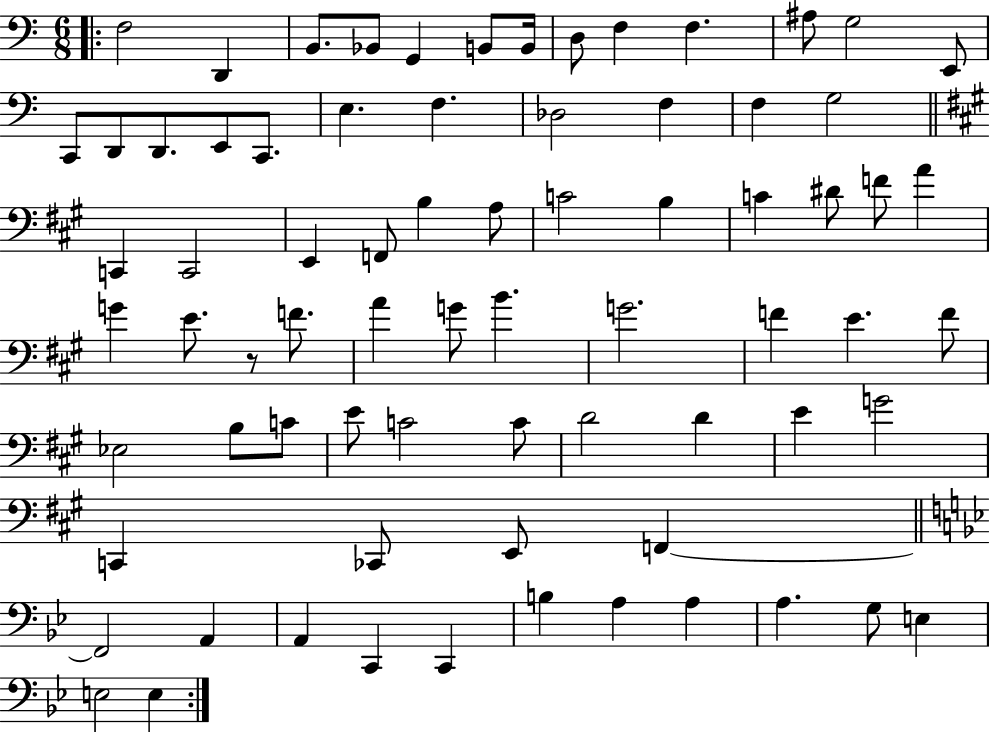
F3/h D2/q B2/e. Bb2/e G2/q B2/e B2/s D3/e F3/q F3/q. A#3/e G3/h E2/e C2/e D2/e D2/e. E2/e C2/e. E3/q. F3/q. Db3/h F3/q F3/q G3/h C2/q C2/h E2/q F2/e B3/q A3/e C4/h B3/q C4/q D#4/e F4/e A4/q G4/q E4/e. R/e F4/e. A4/q G4/e B4/q. G4/h. F4/q E4/q. F4/e Eb3/h B3/e C4/e E4/e C4/h C4/e D4/h D4/q E4/q G4/h C2/q Cb2/e E2/e F2/q F2/h A2/q A2/q C2/q C2/q B3/q A3/q A3/q A3/q. G3/e E3/q E3/h E3/q